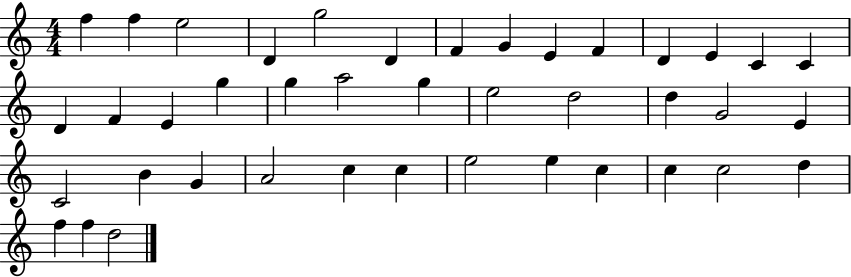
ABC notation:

X:1
T:
M:4/4
L:1/8
K:C
f2 f2 e4 | D2 g4 D2 | F2 G2 E2 F2 | D2 E2 C2 C2 |
D2 F2 E2 g2 | g2 a4 g2 | e4 d4 | d2 G4 E2 |
C4 B2 G2 | A4 c2 c2 | e4 e2 c2 | c2 c4 d2 |
f2 f2 d4 |]